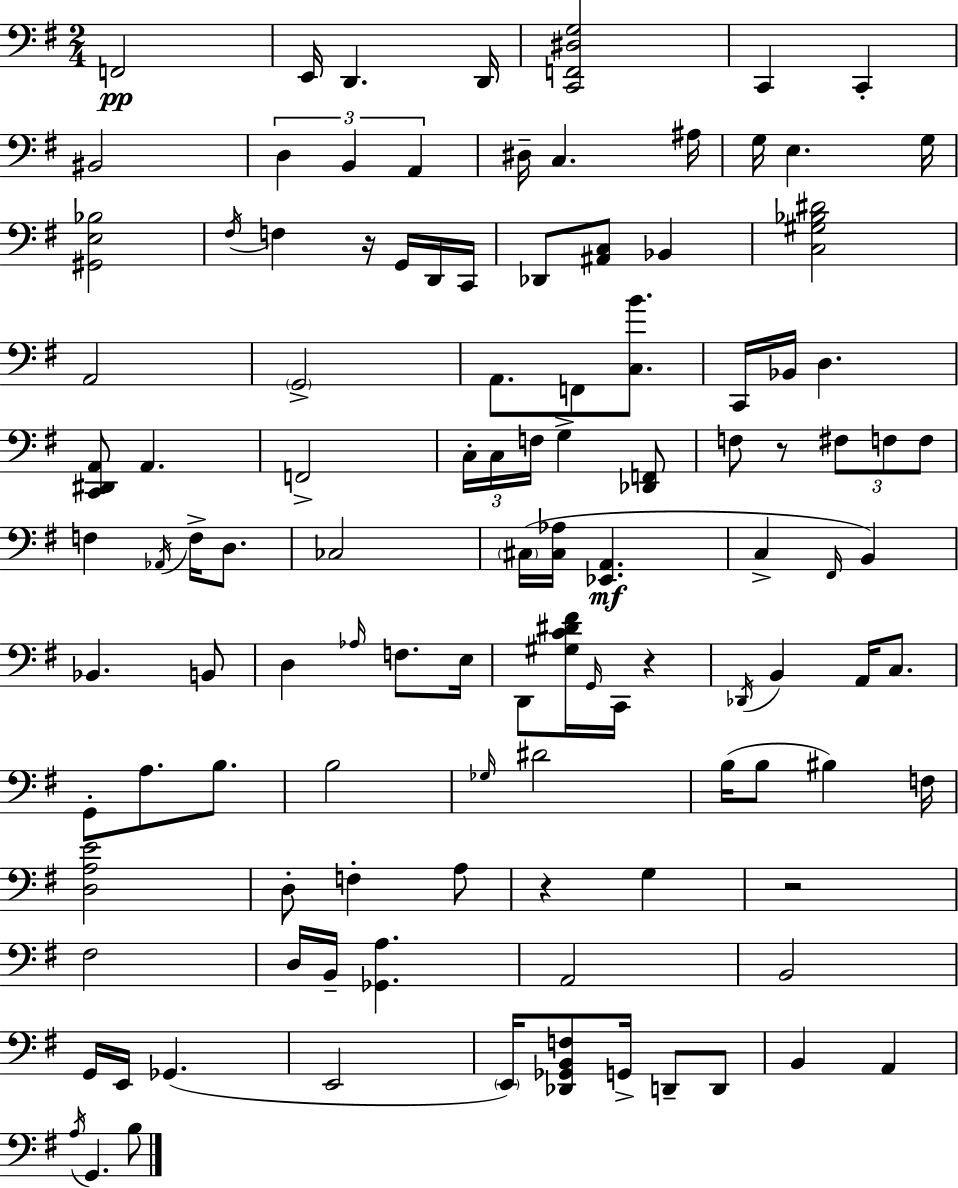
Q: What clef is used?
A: bass